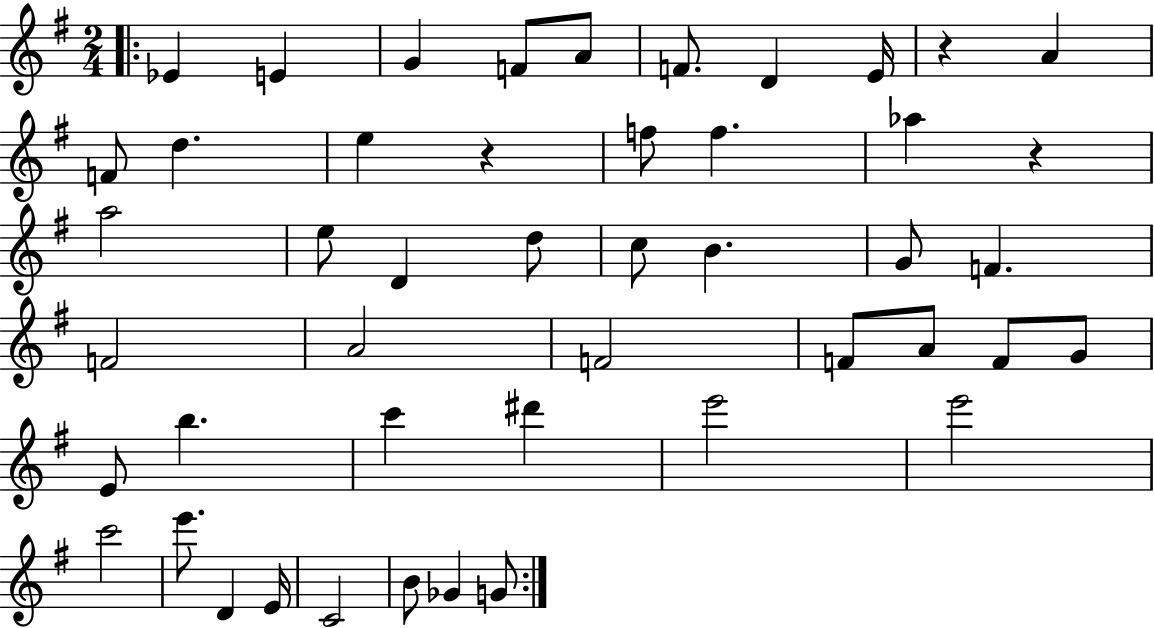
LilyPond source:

{
  \clef treble
  \numericTimeSignature
  \time 2/4
  \key g \major
  \repeat volta 2 { \bar ".|:" ees'4 e'4 | g'4 f'8 a'8 | f'8. d'4 e'16 | r4 a'4 | \break f'8 d''4. | e''4 r4 | f''8 f''4. | aes''4 r4 | \break a''2 | e''8 d'4 d''8 | c''8 b'4. | g'8 f'4. | \break f'2 | a'2 | f'2 | f'8 a'8 f'8 g'8 | \break e'8 b''4. | c'''4 dis'''4 | e'''2 | e'''2 | \break c'''2 | e'''8. d'4 e'16 | c'2 | b'8 ges'4 g'8 | \break }
}